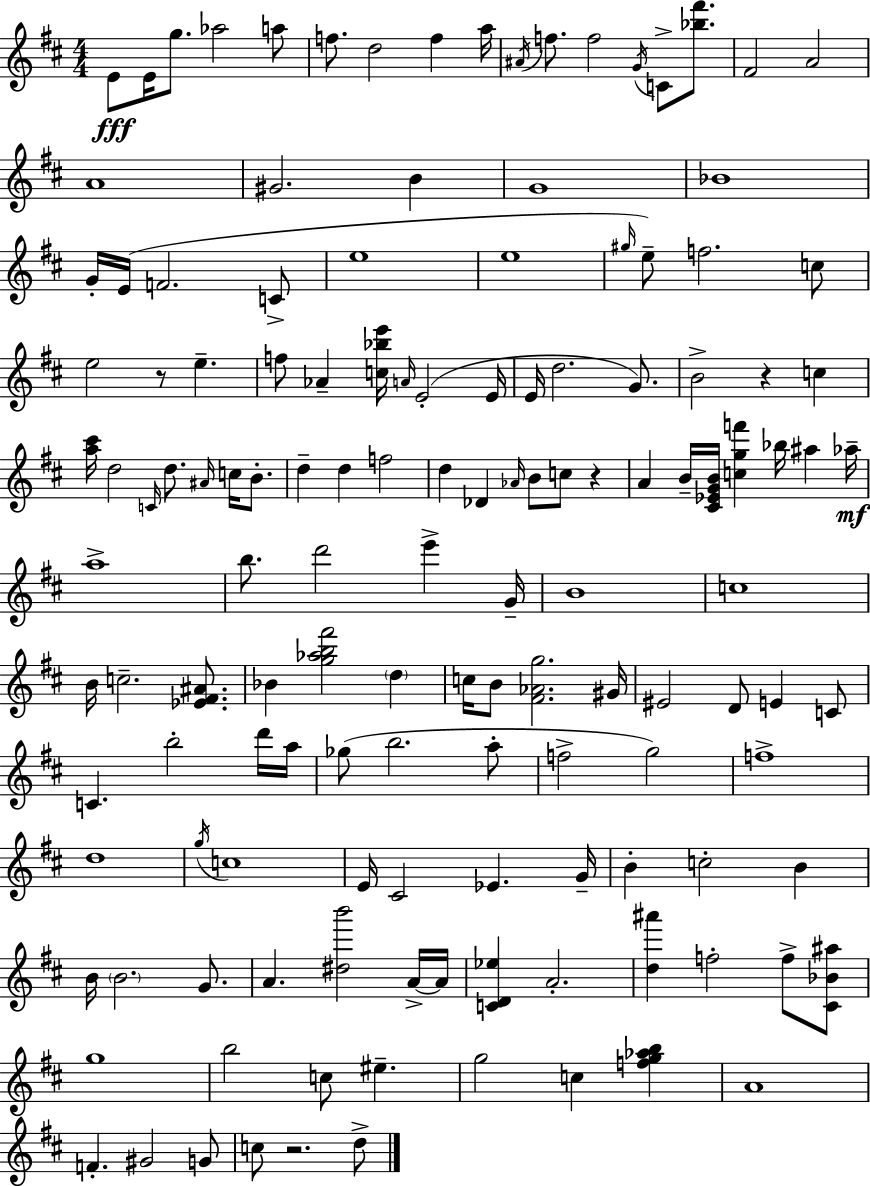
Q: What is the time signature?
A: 4/4